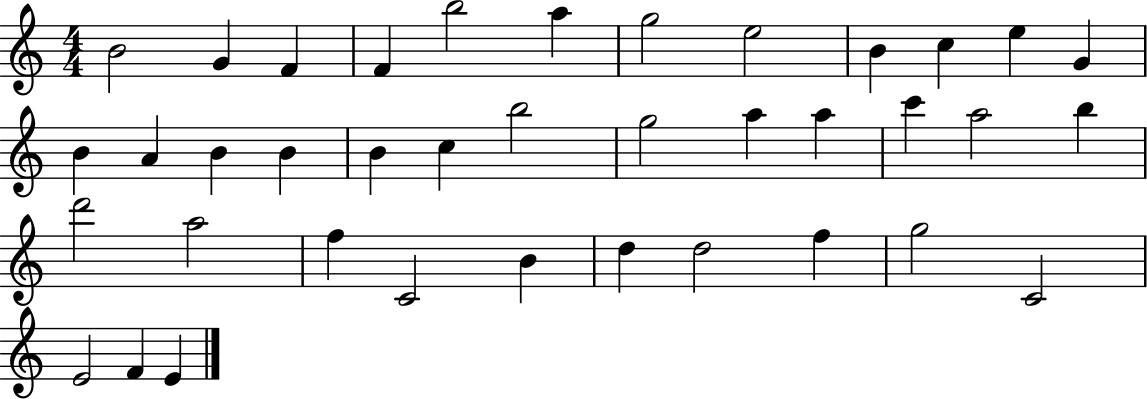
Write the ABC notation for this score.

X:1
T:
M:4/4
L:1/8
K:C
B4 G2 F2 | F2 b4 a2 | g4 e4 | B2 c2 e2 G2 |
B2 A2 B2 B2 | B2 c2 b4 | g4 a2 a2 | c'2 a4 b2 |
d'4 a4 | f2 C4 B2 | d2 d4 f2 | g4 C4 |
E4 F2 E2 |]